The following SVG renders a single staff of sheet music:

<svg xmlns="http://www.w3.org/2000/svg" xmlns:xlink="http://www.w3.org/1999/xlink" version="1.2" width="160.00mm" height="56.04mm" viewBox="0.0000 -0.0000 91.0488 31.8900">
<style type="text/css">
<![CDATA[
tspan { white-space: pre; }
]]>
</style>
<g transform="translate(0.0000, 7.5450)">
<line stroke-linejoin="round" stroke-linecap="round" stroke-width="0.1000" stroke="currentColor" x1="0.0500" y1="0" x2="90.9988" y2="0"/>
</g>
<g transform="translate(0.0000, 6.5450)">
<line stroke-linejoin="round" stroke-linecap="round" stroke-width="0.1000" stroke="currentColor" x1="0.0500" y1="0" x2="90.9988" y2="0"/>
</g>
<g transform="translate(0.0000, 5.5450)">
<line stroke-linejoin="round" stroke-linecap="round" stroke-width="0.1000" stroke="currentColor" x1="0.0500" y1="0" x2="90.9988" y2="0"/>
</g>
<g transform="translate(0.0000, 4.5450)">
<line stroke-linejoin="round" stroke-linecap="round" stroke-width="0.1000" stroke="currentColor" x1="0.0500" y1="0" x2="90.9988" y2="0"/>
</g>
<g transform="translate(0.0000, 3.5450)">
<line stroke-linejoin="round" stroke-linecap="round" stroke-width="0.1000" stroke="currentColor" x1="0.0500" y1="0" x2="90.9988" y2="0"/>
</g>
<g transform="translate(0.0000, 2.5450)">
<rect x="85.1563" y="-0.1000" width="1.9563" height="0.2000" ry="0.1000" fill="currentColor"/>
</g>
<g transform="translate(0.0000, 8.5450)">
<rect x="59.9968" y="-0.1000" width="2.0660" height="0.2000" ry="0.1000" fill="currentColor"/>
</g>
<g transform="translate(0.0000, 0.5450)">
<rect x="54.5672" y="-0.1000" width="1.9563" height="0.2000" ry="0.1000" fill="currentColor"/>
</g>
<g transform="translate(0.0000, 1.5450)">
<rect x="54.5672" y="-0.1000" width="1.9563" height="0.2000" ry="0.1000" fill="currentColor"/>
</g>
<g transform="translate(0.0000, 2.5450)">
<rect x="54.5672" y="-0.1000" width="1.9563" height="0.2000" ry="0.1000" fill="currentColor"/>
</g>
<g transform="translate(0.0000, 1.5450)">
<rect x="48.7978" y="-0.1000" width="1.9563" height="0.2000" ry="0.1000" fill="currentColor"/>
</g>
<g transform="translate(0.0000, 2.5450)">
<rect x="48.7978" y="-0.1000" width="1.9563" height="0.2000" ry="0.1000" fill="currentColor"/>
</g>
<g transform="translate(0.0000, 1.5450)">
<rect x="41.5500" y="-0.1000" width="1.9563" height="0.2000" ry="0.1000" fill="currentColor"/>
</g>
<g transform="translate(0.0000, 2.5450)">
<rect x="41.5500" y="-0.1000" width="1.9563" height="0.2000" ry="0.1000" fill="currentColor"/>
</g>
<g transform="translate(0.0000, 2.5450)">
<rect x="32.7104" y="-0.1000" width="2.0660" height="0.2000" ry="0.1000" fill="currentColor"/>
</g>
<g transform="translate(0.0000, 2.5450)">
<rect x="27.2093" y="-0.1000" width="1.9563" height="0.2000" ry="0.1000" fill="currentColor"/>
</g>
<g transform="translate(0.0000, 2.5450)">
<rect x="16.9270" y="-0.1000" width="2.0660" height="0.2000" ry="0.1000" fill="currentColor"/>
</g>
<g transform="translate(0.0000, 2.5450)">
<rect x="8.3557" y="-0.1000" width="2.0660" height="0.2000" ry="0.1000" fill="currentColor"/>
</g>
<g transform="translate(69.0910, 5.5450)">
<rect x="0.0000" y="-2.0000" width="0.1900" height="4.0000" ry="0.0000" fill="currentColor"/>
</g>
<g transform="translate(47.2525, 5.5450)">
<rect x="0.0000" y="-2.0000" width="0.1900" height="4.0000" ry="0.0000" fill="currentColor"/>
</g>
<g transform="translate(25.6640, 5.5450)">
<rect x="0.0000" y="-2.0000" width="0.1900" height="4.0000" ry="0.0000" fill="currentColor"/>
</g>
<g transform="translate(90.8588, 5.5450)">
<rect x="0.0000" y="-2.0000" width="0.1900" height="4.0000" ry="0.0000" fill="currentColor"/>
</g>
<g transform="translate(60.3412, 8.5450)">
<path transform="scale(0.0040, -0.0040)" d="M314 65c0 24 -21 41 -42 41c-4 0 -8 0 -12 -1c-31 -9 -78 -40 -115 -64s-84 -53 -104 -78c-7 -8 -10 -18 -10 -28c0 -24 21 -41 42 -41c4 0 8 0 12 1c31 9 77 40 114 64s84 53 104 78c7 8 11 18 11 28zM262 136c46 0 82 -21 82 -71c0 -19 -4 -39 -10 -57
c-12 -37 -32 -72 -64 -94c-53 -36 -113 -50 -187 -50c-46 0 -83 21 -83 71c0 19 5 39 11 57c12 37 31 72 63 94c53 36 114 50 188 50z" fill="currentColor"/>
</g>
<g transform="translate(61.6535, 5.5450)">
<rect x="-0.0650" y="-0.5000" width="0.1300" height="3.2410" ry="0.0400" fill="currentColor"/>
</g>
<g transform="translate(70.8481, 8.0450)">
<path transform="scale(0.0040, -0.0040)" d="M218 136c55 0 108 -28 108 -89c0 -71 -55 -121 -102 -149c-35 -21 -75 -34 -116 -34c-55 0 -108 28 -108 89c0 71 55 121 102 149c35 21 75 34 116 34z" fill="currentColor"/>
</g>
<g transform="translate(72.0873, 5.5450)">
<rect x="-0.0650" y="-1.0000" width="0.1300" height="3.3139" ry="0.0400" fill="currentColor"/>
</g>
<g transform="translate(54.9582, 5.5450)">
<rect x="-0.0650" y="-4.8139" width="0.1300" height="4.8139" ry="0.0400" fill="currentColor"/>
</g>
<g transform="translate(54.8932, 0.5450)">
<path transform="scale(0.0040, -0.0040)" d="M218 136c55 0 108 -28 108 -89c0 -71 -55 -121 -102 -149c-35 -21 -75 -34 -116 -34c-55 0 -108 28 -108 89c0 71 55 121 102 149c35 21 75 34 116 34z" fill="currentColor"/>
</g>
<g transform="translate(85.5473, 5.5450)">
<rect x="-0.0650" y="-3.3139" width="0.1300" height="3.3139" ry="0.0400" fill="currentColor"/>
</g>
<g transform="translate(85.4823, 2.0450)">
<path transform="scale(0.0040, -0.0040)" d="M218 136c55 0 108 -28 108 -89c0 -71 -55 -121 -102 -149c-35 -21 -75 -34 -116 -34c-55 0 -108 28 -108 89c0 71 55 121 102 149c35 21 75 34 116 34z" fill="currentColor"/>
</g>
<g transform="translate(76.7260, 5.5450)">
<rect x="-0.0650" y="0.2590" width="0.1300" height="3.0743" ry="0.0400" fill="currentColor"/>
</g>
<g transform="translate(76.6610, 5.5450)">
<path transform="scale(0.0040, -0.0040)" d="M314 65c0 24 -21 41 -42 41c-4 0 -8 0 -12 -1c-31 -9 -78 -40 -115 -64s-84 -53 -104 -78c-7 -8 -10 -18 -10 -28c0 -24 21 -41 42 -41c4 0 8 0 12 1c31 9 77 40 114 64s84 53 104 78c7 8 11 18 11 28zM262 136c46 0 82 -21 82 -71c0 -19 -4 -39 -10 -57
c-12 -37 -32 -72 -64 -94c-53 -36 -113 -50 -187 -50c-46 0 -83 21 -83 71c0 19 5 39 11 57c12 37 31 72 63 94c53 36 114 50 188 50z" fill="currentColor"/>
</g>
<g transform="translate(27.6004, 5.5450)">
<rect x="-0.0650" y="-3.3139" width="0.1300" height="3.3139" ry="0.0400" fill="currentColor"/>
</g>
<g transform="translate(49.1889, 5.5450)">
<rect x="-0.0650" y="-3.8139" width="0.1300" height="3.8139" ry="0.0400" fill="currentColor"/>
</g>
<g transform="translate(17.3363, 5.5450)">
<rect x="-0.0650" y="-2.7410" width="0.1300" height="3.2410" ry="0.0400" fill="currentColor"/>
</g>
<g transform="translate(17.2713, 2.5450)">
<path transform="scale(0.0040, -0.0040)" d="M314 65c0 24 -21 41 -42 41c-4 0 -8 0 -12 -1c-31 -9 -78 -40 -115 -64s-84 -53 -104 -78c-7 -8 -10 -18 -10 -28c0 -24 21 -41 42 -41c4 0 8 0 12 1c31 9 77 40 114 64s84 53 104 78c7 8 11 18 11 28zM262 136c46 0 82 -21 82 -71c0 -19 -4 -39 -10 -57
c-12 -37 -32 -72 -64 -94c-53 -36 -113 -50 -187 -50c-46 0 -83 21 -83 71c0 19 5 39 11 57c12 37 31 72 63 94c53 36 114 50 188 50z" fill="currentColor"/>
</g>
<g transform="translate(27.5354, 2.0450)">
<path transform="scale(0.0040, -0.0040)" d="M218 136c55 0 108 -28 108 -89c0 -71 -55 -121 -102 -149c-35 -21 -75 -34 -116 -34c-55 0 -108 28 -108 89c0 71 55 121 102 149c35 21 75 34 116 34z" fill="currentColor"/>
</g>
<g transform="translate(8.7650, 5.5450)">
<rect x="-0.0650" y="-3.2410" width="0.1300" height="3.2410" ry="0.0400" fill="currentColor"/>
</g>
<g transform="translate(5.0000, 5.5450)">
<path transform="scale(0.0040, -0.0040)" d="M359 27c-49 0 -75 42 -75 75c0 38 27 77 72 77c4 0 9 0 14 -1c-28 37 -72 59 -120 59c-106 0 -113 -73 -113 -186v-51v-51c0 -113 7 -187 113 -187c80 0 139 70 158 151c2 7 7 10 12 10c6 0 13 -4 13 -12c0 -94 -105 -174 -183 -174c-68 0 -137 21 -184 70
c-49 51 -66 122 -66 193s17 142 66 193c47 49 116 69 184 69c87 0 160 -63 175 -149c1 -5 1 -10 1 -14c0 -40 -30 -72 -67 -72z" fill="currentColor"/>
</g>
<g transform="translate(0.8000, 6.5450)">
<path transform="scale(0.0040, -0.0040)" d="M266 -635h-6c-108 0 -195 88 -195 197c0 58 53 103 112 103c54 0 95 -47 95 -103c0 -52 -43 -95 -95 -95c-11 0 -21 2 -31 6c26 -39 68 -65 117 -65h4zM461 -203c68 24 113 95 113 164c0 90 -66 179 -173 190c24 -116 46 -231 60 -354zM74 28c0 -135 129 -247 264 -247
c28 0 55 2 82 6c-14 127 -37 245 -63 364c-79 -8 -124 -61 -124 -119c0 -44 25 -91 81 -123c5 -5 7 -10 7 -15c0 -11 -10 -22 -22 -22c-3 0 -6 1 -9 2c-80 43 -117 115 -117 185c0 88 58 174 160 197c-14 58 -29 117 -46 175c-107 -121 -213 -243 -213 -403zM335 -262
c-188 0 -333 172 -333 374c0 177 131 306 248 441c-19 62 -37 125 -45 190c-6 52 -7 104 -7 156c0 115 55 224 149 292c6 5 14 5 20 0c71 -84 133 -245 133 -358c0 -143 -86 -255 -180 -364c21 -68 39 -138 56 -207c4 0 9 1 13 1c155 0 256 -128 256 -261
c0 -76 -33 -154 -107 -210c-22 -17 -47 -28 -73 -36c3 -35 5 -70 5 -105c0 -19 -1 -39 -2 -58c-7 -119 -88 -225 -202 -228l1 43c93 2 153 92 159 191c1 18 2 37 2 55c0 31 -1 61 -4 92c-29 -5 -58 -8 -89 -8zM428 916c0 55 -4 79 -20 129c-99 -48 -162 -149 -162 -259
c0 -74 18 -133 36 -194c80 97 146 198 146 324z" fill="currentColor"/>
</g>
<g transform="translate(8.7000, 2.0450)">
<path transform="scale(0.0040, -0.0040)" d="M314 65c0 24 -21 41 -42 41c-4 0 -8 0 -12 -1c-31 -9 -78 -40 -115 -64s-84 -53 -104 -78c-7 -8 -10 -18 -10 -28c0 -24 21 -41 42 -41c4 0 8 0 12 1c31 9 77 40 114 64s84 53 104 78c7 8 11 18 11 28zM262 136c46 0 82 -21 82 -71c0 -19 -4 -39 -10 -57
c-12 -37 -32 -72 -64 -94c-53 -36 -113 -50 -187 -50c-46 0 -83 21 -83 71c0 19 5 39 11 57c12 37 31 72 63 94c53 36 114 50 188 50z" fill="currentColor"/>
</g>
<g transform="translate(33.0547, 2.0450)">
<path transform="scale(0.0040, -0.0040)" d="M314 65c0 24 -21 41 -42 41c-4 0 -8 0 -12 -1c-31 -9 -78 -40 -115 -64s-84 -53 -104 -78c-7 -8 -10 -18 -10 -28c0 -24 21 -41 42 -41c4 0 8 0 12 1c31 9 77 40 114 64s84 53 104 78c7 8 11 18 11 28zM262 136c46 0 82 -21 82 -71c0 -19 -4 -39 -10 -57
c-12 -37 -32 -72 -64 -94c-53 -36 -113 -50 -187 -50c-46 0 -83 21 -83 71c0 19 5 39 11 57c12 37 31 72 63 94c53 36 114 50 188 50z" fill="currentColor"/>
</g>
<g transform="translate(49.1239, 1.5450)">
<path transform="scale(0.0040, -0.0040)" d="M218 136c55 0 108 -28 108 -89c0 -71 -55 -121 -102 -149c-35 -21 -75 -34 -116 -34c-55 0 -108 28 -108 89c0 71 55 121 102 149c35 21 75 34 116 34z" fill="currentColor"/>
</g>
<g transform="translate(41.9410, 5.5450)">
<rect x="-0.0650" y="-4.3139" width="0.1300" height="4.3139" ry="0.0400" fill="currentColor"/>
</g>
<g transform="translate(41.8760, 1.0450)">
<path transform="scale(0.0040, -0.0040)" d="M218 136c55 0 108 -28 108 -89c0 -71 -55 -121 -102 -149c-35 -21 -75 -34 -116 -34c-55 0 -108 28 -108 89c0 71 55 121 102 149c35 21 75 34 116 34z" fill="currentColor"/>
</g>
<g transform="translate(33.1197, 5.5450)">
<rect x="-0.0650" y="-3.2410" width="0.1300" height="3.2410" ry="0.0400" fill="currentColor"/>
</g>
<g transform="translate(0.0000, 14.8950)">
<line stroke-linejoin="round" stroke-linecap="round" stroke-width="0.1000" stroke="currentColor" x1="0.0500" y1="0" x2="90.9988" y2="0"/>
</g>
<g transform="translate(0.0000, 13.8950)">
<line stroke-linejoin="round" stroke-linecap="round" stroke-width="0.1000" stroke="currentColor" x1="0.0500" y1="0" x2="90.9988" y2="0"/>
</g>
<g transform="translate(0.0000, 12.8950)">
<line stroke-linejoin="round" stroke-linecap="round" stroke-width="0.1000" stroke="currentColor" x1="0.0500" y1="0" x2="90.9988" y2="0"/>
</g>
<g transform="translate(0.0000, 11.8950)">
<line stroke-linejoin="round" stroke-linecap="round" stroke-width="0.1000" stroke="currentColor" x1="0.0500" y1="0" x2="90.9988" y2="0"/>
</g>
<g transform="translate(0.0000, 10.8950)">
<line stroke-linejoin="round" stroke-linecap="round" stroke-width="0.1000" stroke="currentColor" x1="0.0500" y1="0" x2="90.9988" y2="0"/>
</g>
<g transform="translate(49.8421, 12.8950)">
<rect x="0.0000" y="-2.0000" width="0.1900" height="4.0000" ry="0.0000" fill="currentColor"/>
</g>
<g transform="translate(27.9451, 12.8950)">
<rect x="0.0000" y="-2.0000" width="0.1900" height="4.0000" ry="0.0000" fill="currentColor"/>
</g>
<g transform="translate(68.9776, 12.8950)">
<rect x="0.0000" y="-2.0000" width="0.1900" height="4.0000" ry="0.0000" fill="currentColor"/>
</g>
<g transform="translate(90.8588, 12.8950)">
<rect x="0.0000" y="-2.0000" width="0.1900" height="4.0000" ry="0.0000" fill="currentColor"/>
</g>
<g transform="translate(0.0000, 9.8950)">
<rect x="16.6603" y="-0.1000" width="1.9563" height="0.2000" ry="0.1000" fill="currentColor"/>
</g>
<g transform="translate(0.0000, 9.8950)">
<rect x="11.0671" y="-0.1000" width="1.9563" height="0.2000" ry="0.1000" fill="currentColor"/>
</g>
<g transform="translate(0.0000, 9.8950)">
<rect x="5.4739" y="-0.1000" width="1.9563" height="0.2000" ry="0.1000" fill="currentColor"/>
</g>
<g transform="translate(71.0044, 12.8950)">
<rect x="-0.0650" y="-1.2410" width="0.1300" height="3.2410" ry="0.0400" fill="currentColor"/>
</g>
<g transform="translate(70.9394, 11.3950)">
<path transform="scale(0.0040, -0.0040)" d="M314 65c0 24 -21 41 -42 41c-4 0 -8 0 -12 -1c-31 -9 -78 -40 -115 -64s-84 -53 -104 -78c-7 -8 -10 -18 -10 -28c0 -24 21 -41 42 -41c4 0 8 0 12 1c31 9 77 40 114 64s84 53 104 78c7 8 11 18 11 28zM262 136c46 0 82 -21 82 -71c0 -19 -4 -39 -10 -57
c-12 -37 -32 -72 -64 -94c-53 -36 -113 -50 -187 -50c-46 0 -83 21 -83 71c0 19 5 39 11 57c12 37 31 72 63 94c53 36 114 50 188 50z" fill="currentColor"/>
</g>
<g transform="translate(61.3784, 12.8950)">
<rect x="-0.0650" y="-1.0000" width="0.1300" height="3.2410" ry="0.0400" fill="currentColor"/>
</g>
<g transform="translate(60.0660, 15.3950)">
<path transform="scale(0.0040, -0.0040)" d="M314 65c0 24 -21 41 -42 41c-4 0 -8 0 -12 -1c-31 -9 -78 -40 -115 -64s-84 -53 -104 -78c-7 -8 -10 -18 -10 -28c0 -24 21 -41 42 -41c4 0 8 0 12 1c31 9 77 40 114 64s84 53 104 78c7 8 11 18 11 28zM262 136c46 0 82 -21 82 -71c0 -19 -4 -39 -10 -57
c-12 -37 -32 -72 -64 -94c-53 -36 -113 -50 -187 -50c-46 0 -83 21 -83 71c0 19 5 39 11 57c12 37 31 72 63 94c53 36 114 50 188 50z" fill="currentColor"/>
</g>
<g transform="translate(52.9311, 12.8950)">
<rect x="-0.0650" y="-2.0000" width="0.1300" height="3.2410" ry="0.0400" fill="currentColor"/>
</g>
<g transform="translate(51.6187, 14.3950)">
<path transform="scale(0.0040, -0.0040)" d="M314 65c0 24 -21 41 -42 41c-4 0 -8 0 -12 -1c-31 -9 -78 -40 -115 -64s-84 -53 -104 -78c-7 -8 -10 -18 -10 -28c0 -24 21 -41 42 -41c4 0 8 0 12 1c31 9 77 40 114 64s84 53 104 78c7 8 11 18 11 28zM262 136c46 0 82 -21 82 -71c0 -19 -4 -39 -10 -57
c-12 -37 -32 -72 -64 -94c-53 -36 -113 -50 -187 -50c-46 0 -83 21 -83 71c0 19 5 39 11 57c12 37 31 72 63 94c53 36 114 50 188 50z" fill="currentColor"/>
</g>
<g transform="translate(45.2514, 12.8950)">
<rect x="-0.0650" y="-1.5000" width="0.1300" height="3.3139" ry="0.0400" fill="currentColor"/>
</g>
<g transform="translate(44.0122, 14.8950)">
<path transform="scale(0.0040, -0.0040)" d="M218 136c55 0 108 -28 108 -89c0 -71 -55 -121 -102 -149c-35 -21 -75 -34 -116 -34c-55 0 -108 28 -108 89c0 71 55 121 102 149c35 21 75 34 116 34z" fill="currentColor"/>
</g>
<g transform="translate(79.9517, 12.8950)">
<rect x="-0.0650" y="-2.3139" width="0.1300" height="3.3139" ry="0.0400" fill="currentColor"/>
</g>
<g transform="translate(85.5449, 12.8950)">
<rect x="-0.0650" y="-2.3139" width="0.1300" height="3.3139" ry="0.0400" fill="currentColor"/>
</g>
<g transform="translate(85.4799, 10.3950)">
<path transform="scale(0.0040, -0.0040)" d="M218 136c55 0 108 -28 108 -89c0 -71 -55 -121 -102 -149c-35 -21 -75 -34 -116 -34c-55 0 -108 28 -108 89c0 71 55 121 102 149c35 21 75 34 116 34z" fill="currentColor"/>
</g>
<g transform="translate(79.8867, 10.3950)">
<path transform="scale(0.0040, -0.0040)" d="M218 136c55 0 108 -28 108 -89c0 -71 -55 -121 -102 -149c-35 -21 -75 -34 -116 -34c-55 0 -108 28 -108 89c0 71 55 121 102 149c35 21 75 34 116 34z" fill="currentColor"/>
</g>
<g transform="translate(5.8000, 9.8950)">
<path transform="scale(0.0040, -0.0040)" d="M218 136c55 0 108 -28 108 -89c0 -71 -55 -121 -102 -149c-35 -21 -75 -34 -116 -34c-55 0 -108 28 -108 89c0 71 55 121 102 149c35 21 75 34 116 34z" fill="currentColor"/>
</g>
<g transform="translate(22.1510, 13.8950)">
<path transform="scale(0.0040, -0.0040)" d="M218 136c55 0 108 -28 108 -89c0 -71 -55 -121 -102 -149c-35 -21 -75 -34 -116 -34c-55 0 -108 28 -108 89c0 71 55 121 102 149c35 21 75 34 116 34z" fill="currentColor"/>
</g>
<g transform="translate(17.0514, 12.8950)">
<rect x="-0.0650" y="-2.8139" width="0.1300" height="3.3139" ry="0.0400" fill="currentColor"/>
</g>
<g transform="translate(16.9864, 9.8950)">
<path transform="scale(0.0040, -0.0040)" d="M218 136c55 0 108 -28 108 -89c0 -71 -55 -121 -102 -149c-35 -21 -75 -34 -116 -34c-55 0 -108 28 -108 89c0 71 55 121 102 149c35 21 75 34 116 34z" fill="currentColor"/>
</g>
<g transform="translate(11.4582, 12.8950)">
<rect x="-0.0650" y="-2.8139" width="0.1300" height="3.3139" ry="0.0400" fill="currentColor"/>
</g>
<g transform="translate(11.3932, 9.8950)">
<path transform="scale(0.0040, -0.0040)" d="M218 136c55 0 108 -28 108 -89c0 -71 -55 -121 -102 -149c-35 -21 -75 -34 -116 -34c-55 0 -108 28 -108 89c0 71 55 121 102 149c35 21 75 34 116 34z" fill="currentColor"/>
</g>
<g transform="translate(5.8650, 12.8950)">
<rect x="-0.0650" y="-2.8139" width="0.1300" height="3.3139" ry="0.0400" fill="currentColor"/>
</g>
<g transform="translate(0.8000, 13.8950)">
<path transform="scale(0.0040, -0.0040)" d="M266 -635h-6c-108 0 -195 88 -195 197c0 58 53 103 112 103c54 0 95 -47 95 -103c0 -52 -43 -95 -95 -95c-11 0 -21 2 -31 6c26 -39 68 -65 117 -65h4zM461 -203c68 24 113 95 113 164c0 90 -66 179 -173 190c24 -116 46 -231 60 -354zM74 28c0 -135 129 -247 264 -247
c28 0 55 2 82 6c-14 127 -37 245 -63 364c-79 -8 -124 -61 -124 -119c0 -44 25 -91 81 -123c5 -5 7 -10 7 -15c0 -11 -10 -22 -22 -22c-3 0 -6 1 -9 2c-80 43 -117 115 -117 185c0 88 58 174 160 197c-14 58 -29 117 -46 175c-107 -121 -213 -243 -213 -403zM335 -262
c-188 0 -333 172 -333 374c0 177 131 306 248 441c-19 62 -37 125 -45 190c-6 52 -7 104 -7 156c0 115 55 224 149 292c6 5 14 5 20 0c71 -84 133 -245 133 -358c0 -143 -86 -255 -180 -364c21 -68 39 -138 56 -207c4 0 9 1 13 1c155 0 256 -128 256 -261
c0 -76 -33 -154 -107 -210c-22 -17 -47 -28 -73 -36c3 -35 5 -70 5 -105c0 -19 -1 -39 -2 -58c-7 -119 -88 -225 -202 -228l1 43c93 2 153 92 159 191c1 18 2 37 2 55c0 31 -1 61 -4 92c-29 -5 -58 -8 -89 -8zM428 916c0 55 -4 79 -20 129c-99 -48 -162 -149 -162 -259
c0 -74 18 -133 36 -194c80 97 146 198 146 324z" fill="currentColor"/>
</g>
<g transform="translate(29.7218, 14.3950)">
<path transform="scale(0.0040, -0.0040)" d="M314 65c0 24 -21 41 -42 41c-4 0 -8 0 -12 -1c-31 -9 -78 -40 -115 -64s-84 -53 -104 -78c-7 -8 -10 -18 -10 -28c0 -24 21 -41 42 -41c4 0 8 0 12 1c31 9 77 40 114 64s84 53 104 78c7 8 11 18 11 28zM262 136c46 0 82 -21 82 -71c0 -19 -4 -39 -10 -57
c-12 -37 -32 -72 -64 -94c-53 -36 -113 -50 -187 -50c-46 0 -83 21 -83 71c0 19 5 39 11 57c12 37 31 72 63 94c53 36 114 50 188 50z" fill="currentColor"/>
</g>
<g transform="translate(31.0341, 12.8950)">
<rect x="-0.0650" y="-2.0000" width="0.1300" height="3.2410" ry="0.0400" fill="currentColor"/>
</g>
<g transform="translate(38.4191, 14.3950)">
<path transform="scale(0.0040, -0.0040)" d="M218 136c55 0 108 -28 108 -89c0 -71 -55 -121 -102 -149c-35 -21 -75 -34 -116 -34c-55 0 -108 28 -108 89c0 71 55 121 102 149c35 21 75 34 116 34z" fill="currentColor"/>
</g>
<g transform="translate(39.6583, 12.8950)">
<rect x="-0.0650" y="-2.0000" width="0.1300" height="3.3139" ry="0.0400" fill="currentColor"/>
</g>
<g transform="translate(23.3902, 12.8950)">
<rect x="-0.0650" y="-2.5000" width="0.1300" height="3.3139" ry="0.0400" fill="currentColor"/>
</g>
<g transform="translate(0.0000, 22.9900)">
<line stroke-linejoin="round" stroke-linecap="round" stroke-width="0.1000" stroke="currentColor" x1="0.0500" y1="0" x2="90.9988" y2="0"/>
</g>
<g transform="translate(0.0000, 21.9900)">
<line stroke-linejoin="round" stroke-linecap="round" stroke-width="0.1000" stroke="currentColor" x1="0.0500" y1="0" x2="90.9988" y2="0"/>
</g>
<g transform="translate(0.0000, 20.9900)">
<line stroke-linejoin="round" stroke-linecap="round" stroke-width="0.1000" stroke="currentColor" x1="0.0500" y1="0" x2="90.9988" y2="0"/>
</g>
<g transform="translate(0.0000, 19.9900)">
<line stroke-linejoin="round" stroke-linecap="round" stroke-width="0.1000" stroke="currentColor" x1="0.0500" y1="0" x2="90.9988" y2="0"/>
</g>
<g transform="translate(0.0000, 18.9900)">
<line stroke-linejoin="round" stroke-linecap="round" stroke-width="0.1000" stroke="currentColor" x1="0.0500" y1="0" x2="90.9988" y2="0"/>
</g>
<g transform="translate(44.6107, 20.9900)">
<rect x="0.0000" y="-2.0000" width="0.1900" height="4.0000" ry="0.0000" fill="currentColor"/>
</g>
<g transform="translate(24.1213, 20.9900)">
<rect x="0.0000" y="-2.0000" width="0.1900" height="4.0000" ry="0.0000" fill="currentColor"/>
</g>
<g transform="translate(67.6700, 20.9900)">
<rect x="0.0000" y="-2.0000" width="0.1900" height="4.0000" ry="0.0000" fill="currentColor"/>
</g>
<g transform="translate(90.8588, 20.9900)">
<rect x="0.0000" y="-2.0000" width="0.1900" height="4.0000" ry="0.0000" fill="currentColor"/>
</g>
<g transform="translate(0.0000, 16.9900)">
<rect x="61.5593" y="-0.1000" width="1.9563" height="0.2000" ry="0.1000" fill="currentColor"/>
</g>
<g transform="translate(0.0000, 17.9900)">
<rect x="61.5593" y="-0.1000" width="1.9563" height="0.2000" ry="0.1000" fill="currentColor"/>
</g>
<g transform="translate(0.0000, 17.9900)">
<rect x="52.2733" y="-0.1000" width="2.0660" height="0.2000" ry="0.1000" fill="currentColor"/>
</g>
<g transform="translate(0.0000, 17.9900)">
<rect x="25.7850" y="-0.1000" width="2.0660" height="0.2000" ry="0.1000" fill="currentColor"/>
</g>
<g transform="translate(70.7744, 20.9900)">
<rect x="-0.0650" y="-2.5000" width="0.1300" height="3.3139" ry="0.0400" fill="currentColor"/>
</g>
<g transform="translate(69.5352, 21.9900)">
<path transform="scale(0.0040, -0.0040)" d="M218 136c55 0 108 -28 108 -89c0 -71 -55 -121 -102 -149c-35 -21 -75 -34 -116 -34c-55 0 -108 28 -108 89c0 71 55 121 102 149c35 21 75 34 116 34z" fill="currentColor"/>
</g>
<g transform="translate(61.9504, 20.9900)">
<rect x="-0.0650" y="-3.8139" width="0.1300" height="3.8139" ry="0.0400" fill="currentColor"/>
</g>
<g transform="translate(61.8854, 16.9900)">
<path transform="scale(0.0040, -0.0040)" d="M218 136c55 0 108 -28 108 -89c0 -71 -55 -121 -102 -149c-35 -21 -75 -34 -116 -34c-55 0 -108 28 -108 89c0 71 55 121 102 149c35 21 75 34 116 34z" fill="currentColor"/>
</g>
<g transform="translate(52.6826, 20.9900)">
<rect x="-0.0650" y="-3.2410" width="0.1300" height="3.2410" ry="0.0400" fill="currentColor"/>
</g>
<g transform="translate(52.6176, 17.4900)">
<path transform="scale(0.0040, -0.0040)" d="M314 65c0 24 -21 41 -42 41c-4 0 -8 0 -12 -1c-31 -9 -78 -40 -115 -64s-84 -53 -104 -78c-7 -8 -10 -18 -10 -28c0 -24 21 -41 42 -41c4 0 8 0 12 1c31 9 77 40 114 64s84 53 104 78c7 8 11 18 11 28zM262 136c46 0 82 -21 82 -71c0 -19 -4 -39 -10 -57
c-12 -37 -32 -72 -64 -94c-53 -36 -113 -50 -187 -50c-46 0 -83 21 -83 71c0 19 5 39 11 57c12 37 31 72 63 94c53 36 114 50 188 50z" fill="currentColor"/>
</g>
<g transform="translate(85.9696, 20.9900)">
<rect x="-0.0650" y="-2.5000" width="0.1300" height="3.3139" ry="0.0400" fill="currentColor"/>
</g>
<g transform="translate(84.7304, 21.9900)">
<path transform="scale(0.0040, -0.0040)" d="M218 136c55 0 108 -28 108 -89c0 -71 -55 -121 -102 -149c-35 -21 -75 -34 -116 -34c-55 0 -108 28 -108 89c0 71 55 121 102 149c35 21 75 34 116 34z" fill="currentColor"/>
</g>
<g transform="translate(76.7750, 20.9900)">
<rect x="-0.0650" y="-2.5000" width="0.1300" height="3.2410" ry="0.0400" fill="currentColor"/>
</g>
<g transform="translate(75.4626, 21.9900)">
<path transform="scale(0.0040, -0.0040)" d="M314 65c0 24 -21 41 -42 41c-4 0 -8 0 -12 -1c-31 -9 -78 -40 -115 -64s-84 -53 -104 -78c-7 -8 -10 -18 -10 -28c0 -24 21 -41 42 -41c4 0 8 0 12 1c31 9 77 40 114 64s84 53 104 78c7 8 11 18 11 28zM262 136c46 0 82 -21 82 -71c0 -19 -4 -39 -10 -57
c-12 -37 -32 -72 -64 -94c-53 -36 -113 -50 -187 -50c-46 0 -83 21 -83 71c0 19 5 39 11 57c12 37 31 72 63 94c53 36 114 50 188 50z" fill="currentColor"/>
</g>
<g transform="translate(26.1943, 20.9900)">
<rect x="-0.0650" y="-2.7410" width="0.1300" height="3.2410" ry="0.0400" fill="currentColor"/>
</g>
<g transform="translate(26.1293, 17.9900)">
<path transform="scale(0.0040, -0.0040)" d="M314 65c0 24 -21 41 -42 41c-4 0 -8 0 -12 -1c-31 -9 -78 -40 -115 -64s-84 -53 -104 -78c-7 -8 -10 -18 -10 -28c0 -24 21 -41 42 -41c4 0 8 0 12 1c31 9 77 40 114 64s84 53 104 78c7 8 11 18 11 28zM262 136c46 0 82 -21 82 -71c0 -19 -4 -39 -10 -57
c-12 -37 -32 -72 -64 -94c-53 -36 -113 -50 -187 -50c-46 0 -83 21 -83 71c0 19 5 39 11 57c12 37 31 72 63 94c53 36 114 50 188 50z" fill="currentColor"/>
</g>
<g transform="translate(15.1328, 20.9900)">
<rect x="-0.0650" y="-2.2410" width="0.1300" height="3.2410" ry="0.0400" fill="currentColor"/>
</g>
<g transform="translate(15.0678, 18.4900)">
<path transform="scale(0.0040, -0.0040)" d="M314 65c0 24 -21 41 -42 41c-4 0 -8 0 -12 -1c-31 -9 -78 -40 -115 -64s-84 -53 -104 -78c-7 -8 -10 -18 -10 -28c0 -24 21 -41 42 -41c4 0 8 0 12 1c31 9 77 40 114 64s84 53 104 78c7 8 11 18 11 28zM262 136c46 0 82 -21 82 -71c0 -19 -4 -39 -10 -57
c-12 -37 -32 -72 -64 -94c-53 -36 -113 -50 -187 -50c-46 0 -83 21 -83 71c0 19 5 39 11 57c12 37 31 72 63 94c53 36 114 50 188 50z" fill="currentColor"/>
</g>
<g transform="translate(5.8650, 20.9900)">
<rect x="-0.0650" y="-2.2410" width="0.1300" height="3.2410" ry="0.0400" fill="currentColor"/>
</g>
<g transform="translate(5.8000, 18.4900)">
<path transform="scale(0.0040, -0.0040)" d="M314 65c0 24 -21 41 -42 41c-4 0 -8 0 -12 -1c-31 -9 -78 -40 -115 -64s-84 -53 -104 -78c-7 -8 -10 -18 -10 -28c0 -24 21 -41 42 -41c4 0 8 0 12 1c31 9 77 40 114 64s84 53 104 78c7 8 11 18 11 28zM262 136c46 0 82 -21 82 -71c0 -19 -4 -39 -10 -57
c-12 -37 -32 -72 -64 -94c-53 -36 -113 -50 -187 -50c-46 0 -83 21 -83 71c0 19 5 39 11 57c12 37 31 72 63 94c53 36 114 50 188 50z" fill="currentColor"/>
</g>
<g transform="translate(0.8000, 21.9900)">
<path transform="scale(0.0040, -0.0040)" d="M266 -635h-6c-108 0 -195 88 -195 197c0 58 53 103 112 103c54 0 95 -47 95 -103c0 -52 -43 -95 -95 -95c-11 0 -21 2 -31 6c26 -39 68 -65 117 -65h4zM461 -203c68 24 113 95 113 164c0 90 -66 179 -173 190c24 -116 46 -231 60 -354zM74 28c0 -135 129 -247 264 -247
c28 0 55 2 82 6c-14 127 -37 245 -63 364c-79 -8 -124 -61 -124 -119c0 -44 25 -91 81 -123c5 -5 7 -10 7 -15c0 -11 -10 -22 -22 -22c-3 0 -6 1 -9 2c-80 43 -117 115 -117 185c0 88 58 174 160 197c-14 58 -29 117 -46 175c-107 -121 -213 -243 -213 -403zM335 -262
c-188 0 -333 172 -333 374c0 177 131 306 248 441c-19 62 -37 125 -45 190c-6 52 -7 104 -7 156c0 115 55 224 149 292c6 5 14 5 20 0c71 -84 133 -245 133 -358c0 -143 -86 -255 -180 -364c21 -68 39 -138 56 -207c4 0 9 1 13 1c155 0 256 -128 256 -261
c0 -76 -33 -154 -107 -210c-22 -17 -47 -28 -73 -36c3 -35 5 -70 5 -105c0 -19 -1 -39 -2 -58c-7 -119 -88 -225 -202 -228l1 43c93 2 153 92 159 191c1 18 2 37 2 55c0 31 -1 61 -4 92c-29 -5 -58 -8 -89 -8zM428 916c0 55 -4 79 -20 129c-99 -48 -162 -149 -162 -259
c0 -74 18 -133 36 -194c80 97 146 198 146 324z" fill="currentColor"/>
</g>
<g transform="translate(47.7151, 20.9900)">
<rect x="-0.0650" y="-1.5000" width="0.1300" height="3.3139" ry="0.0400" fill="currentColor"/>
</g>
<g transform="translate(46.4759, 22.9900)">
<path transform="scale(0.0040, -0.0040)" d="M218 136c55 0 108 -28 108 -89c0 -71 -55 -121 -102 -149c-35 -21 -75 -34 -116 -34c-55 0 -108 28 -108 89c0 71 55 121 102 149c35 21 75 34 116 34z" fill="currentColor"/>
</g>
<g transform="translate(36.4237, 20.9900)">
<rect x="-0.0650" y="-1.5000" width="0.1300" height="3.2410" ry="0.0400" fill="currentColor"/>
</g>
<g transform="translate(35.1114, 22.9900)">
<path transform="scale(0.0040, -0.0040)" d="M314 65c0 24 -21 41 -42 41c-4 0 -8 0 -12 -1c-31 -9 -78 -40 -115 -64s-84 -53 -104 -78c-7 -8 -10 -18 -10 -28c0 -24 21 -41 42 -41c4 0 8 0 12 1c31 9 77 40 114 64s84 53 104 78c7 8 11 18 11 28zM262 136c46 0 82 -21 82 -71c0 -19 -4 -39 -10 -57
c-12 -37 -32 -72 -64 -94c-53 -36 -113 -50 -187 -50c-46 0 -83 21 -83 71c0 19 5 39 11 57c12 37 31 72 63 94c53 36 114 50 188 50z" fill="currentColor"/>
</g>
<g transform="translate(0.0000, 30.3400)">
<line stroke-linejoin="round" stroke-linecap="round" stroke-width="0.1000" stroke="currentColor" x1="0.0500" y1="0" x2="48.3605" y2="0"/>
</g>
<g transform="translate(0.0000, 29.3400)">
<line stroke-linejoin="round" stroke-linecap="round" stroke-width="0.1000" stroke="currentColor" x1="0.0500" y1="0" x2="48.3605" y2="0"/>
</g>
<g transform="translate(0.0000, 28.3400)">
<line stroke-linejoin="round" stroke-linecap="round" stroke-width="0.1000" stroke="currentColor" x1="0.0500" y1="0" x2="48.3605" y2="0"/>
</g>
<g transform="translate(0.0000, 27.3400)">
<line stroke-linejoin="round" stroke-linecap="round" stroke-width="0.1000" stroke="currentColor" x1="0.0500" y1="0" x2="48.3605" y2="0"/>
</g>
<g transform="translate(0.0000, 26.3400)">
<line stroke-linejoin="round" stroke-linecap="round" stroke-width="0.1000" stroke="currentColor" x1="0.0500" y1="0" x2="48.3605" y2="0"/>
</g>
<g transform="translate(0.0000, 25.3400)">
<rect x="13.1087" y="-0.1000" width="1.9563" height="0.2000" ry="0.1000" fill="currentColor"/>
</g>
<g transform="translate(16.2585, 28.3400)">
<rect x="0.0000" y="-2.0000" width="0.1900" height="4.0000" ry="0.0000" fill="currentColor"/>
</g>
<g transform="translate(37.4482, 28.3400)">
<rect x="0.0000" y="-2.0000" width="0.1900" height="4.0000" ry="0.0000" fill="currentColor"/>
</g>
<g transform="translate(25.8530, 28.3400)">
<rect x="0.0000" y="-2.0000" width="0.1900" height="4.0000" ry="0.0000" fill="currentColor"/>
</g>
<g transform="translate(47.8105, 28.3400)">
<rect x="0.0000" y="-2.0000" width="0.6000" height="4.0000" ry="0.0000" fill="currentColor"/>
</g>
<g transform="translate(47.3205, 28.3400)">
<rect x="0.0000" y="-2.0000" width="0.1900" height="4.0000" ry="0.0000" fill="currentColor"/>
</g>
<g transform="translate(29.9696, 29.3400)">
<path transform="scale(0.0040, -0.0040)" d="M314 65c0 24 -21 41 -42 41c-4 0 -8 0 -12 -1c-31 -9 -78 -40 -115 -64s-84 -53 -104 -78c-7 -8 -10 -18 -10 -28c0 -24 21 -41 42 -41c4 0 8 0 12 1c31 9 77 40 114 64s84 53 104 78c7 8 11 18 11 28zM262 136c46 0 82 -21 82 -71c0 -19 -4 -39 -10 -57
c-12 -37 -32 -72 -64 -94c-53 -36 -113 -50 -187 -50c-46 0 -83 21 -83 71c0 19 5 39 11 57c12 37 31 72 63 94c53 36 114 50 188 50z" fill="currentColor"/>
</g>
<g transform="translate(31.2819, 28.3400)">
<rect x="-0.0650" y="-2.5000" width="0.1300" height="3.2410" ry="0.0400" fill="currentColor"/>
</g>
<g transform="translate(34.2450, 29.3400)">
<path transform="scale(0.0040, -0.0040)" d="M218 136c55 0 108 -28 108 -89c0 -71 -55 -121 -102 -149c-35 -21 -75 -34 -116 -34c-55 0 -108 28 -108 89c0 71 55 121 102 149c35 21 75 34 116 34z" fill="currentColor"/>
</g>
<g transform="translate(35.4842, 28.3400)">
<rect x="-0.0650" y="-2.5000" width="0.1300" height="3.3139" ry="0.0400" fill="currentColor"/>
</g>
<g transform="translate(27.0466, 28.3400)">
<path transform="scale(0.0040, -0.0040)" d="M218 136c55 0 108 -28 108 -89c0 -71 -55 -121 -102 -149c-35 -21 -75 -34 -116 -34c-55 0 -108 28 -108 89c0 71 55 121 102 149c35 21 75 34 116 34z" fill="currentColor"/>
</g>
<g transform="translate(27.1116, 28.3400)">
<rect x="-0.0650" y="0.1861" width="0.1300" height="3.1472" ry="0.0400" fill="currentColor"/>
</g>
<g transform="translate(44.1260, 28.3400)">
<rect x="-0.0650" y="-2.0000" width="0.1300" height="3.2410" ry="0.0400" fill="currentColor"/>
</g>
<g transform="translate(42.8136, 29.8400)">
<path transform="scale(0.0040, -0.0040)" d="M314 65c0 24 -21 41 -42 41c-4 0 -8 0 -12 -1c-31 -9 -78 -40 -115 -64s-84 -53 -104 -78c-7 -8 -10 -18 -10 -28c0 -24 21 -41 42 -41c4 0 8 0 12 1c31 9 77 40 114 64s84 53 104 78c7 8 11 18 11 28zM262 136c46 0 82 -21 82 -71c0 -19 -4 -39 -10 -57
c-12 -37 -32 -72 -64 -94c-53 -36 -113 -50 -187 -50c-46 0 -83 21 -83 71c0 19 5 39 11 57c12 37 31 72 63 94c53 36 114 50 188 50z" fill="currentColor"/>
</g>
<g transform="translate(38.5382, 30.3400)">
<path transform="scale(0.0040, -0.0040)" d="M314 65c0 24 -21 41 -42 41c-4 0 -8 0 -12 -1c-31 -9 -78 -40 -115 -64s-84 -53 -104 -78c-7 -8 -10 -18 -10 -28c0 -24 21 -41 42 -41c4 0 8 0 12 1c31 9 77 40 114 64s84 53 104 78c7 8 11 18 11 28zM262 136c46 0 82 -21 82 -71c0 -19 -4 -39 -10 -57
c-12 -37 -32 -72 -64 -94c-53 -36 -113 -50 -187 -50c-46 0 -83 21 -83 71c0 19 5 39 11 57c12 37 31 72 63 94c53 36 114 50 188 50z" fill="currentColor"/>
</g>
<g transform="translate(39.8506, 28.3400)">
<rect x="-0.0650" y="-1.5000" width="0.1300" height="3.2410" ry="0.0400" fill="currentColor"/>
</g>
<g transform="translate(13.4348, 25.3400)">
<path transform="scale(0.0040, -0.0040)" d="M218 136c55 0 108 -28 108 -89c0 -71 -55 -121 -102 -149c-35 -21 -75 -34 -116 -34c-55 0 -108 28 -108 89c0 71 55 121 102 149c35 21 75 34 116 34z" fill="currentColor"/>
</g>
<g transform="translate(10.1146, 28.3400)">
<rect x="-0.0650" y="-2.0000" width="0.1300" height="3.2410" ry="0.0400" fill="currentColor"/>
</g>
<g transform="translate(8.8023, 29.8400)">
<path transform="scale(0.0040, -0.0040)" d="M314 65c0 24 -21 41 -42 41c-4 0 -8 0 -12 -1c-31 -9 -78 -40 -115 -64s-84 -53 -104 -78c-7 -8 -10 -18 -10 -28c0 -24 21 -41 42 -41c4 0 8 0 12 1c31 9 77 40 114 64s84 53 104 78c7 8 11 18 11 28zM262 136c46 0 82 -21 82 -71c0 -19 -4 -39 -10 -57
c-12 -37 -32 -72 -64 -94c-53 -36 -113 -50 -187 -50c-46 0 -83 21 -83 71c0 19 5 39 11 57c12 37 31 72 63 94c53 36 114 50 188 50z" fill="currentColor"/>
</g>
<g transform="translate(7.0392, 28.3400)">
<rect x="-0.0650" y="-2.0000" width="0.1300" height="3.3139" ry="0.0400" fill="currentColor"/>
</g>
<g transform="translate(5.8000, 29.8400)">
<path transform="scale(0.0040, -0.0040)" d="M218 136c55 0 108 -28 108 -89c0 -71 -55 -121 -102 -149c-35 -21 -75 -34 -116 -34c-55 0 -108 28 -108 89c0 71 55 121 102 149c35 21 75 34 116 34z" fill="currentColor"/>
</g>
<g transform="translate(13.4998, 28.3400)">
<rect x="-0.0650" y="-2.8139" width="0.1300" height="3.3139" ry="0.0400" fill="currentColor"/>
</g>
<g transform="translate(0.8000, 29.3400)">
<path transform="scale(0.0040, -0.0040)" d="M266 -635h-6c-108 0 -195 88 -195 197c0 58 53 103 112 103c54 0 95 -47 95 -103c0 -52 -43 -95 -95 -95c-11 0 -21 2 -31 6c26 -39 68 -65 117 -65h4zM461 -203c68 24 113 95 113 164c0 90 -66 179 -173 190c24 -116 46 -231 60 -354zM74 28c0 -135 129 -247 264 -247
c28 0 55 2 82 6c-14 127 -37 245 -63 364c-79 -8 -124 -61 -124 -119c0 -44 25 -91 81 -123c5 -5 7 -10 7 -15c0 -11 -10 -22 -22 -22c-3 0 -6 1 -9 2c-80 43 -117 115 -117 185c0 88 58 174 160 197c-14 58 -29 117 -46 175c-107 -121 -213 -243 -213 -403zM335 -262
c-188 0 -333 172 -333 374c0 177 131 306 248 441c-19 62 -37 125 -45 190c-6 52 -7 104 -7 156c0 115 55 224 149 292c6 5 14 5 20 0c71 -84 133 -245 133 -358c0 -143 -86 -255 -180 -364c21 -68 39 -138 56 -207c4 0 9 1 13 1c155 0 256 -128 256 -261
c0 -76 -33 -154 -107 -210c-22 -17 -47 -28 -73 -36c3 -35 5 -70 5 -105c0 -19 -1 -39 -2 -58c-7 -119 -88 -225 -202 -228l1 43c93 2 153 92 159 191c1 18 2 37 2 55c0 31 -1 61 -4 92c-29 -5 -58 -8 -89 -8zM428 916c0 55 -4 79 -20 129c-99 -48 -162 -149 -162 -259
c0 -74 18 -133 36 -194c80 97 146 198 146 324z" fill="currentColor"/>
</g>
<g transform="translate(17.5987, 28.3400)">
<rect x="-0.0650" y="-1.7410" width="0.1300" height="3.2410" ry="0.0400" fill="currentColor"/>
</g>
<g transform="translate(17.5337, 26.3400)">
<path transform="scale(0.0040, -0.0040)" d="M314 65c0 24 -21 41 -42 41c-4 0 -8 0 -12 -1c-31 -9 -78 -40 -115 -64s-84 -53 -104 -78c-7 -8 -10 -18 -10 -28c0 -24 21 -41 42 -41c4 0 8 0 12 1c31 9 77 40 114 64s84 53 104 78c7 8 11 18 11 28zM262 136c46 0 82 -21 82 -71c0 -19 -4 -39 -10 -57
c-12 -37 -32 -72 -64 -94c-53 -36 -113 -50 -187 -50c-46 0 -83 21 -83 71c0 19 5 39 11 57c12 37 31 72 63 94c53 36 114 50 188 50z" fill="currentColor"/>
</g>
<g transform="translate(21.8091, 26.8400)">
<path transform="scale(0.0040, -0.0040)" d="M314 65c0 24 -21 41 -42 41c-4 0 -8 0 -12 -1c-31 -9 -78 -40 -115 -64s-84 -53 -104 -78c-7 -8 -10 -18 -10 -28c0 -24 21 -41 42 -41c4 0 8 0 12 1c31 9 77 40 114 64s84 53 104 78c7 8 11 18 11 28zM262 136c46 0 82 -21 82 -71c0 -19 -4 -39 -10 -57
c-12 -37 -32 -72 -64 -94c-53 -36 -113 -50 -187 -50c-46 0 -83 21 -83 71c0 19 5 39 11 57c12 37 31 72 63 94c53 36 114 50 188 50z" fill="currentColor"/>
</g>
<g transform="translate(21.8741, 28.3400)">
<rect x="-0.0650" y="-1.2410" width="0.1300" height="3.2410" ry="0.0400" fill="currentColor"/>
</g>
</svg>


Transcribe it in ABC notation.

X:1
T:
M:C
L:1/8
K:C
b4 a4 | b2 b4 d'2 | c'2 e'2 C4 | D2 B4 b2 |
a2 a2 a2 G2 | F4 F2 E2 | F4 D4 | e4 g2 g2 |
g4 g4 | a4 E4 | E2 b4 c'2 | G2 G4 G2 |
F2 F4 a2 | f4 e4 | B2 G4 G2 | E4 F4 |]